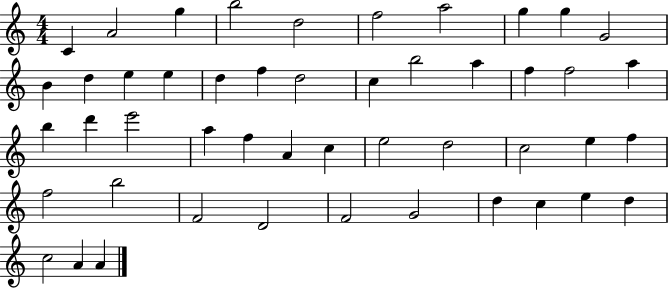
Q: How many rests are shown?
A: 0